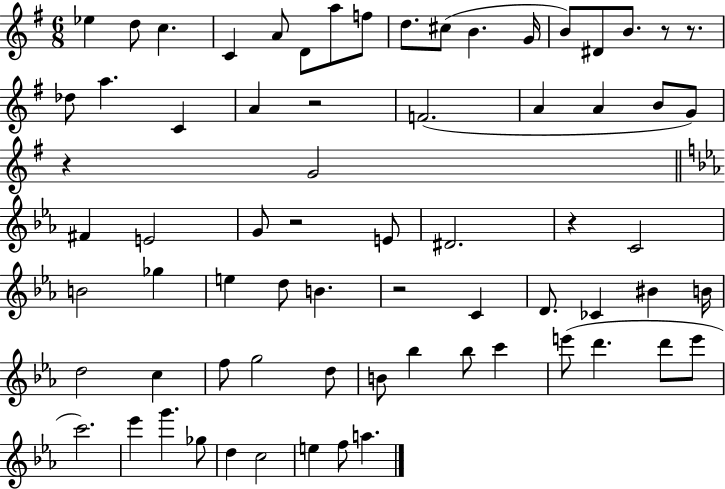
X:1
T:
M:6/8
L:1/8
K:G
_e2 d c3 | C2 A D a =f | d3/2 (^c B3 G/2 | B) ^D B3/2 z z3/2 |
_d a3 C2 | A2 z4 | (=F6 | A2 A2 B G) |
z2 G4 ||
K:Eb
^F2 =E4 | G z4 =E | ^D6 | z2 C4 |
=B4 _g2 | =e2 d =B3 | z4 C2 | D3/2 _C2 ^B2 =B/2 |
d4 c2 | f g4 d | =B _b2 _b c'2 | (=e' d'3 d' =e' |
c'6) | e'2 g'3 _g | d2 c4 | =e2 f =a3 |]